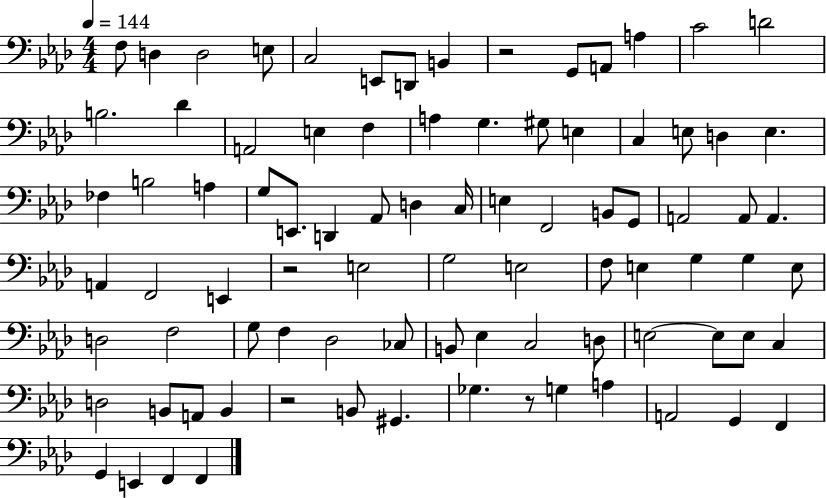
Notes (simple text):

F3/e D3/q D3/h E3/e C3/h E2/e D2/e B2/q R/h G2/e A2/e A3/q C4/h D4/h B3/h. Db4/q A2/h E3/q F3/q A3/q G3/q. G#3/e E3/q C3/q E3/e D3/q E3/q. Fb3/q B3/h A3/q G3/e E2/e. D2/q Ab2/e D3/q C3/s E3/q F2/h B2/e G2/e A2/h A2/e A2/q. A2/q F2/h E2/q R/h E3/h G3/h E3/h F3/e E3/q G3/q G3/q E3/e D3/h F3/h G3/e F3/q Db3/h Cb3/e B2/e Eb3/q C3/h D3/e E3/h E3/e E3/e C3/q D3/h B2/e A2/e B2/q R/h B2/e G#2/q. Gb3/q. R/e G3/q A3/q A2/h G2/q F2/q G2/q E2/q F2/q F2/q